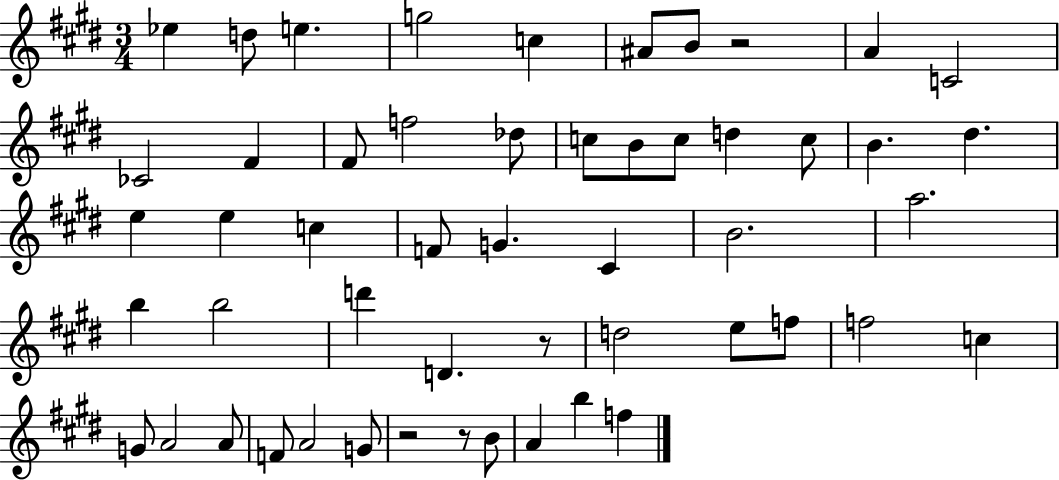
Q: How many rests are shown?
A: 4